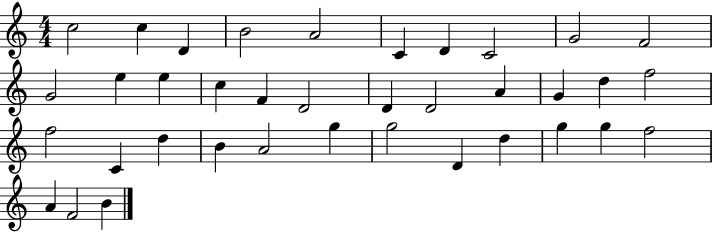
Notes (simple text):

C5/h C5/q D4/q B4/h A4/h C4/q D4/q C4/h G4/h F4/h G4/h E5/q E5/q C5/q F4/q D4/h D4/q D4/h A4/q G4/q D5/q F5/h F5/h C4/q D5/q B4/q A4/h G5/q G5/h D4/q D5/q G5/q G5/q F5/h A4/q F4/h B4/q